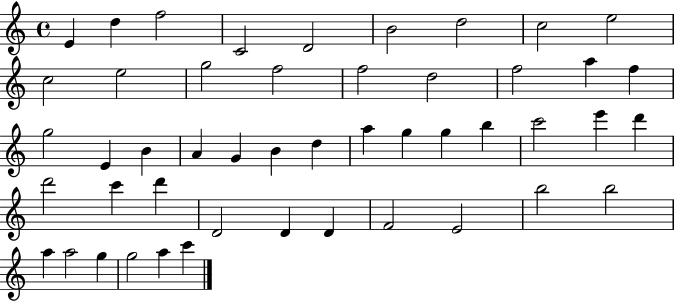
X:1
T:
M:C
L:1/8
K:C
E2 d2 f4 | C4 D4 | B4 d4 | c4 e4 |
c4 e4 | g4 f4 | f4 d4 | f4 a2 f2 |
g4 E2 B2 | A2 G2 B2 d2 | a2 g2 g2 b2 | c'4 e'2 d'2 |
d'4 c'2 d'2 | D4 D2 D2 | F4 E4 | b4 b4 |
a2 a4 g2 | g4 a2 c'2 |]